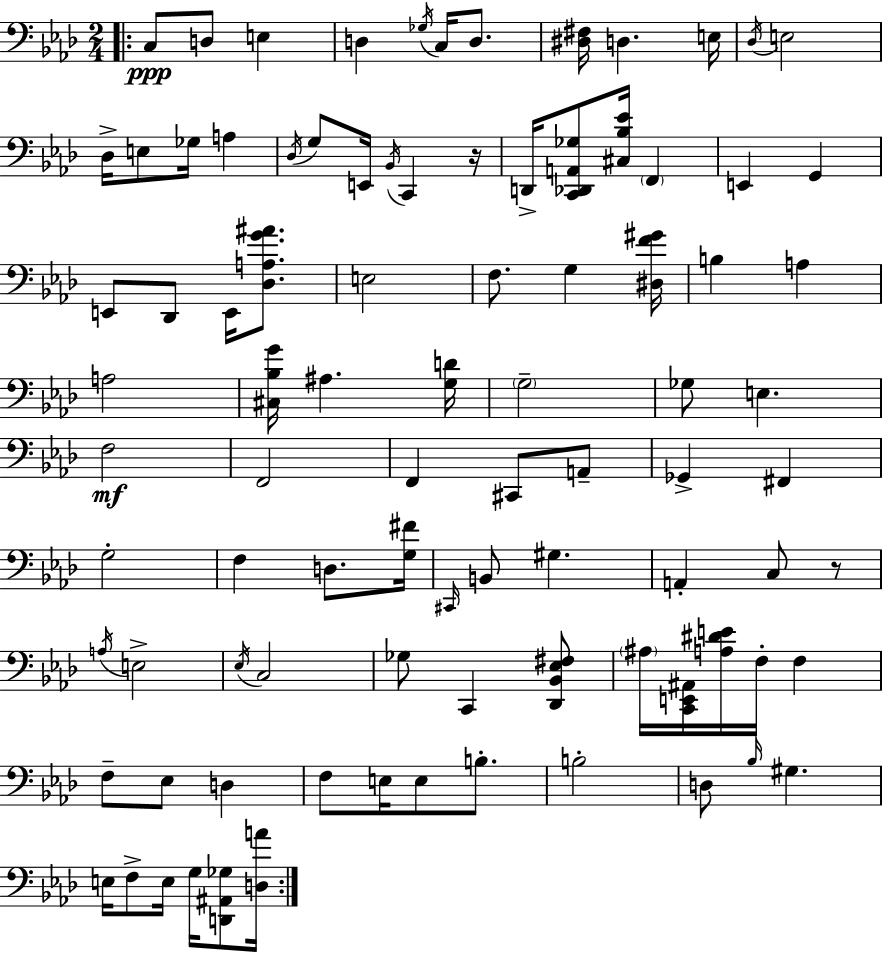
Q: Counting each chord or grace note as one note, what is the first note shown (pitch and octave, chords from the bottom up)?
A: C3